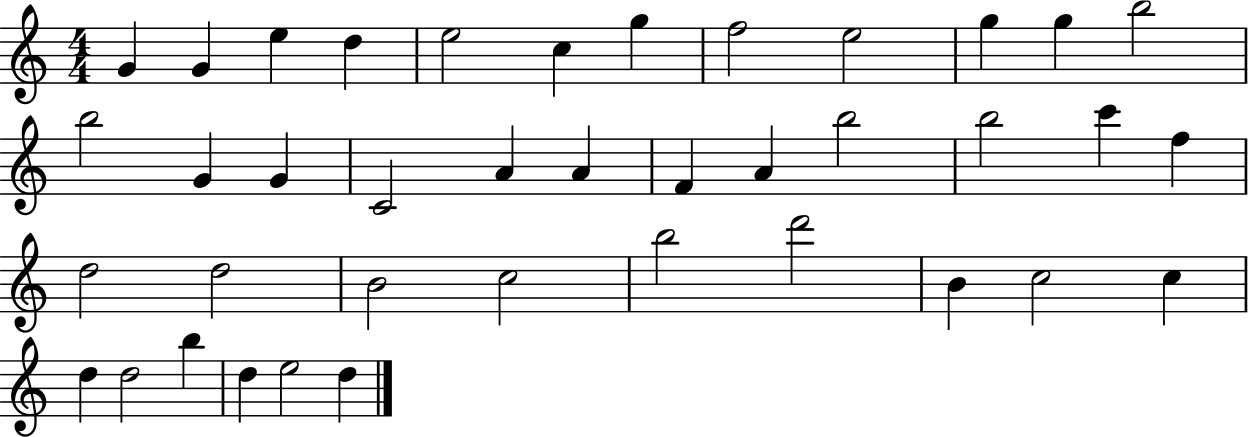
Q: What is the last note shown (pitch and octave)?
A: D5